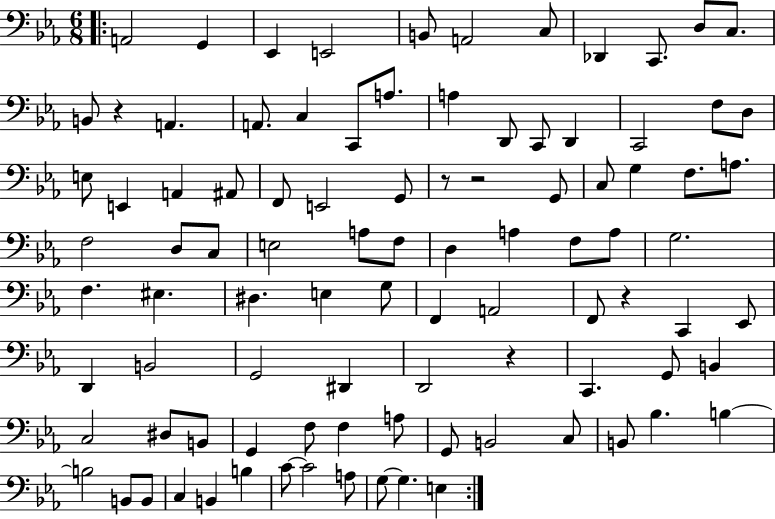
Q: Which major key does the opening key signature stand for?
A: Eb major